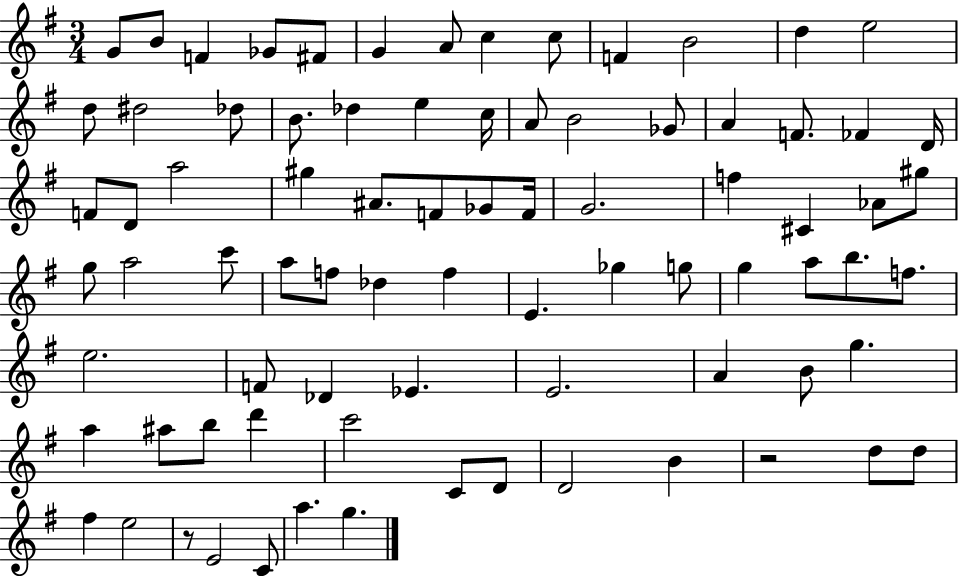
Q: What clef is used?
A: treble